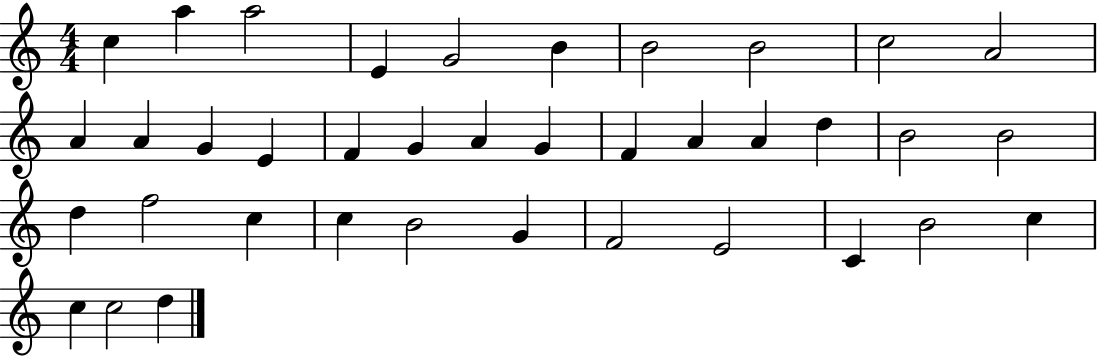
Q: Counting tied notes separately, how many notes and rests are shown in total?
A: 38